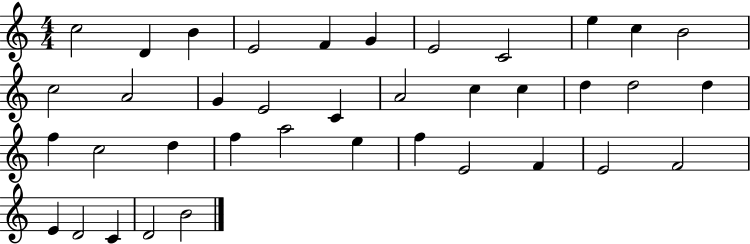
C5/h D4/q B4/q E4/h F4/q G4/q E4/h C4/h E5/q C5/q B4/h C5/h A4/h G4/q E4/h C4/q A4/h C5/q C5/q D5/q D5/h D5/q F5/q C5/h D5/q F5/q A5/h E5/q F5/q E4/h F4/q E4/h F4/h E4/q D4/h C4/q D4/h B4/h